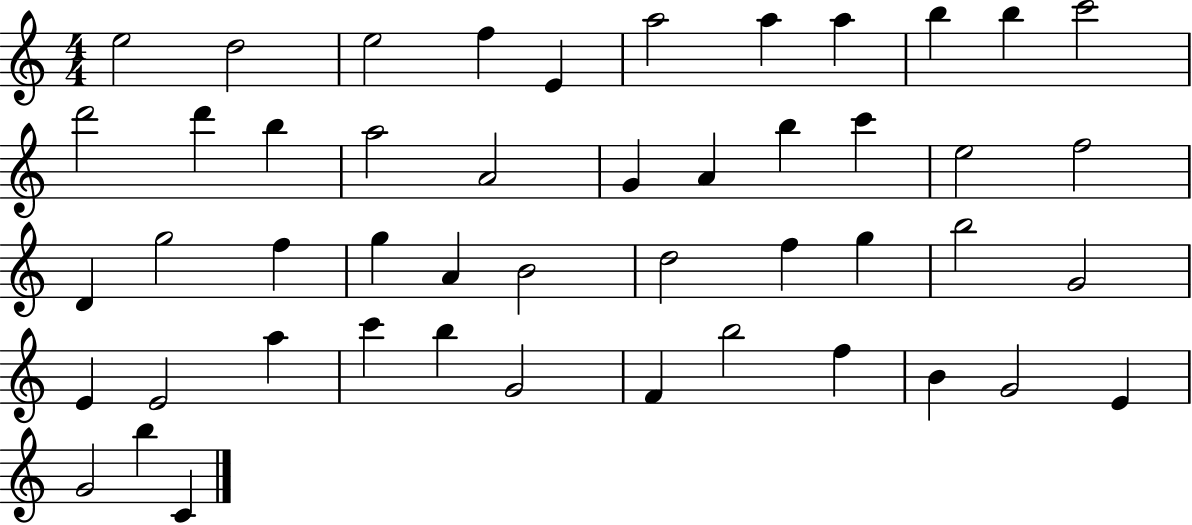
{
  \clef treble
  \numericTimeSignature
  \time 4/4
  \key c \major
  e''2 d''2 | e''2 f''4 e'4 | a''2 a''4 a''4 | b''4 b''4 c'''2 | \break d'''2 d'''4 b''4 | a''2 a'2 | g'4 a'4 b''4 c'''4 | e''2 f''2 | \break d'4 g''2 f''4 | g''4 a'4 b'2 | d''2 f''4 g''4 | b''2 g'2 | \break e'4 e'2 a''4 | c'''4 b''4 g'2 | f'4 b''2 f''4 | b'4 g'2 e'4 | \break g'2 b''4 c'4 | \bar "|."
}